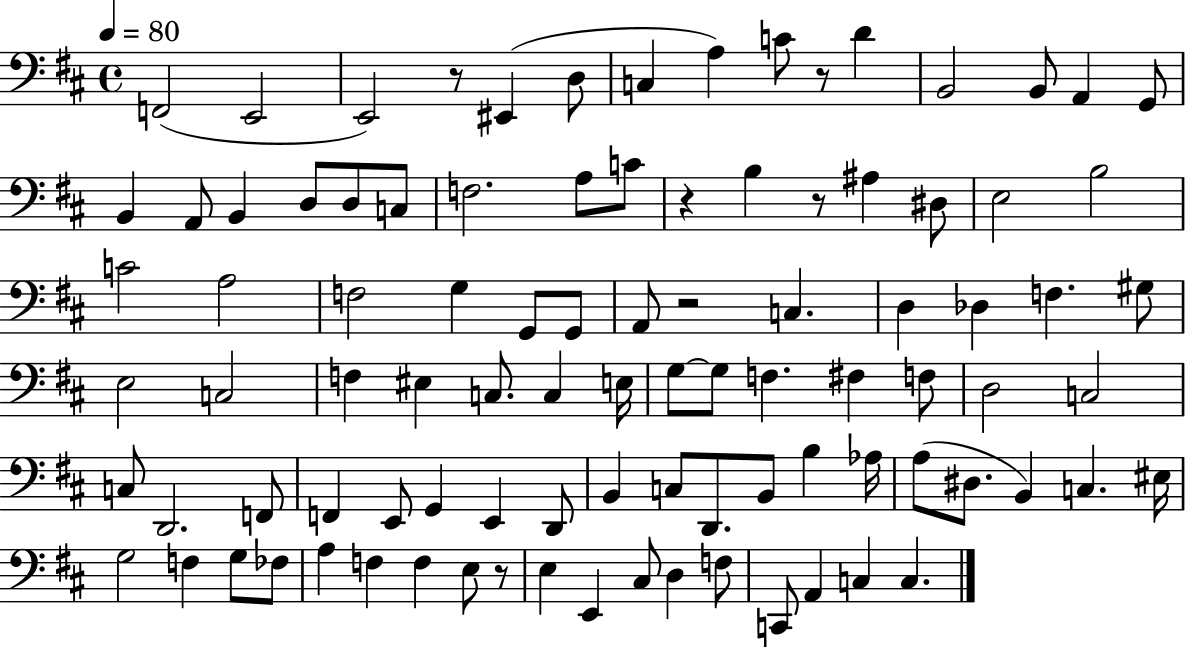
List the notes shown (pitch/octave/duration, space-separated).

F2/h E2/h E2/h R/e E#2/q D3/e C3/q A3/q C4/e R/e D4/q B2/h B2/e A2/q G2/e B2/q A2/e B2/q D3/e D3/e C3/e F3/h. A3/e C4/e R/q B3/q R/e A#3/q D#3/e E3/h B3/h C4/h A3/h F3/h G3/q G2/e G2/e A2/e R/h C3/q. D3/q Db3/q F3/q. G#3/e E3/h C3/h F3/q E#3/q C3/e. C3/q E3/s G3/e G3/e F3/q. F#3/q F3/e D3/h C3/h C3/e D2/h. F2/e F2/q E2/e G2/q E2/q D2/e B2/q C3/e D2/e. B2/e B3/q Ab3/s A3/e D#3/e. B2/q C3/q. E#3/s G3/h F3/q G3/e Fb3/e A3/q F3/q F3/q E3/e R/e E3/q E2/q C#3/e D3/q F3/e C2/e A2/q C3/q C3/q.